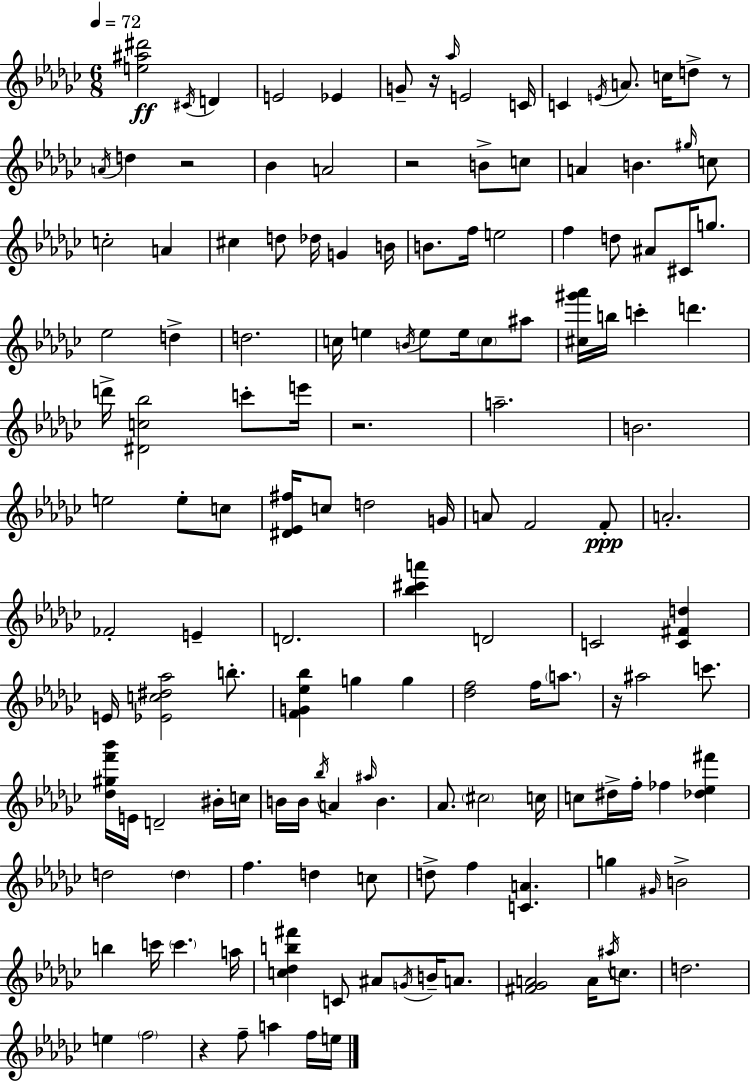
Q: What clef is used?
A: treble